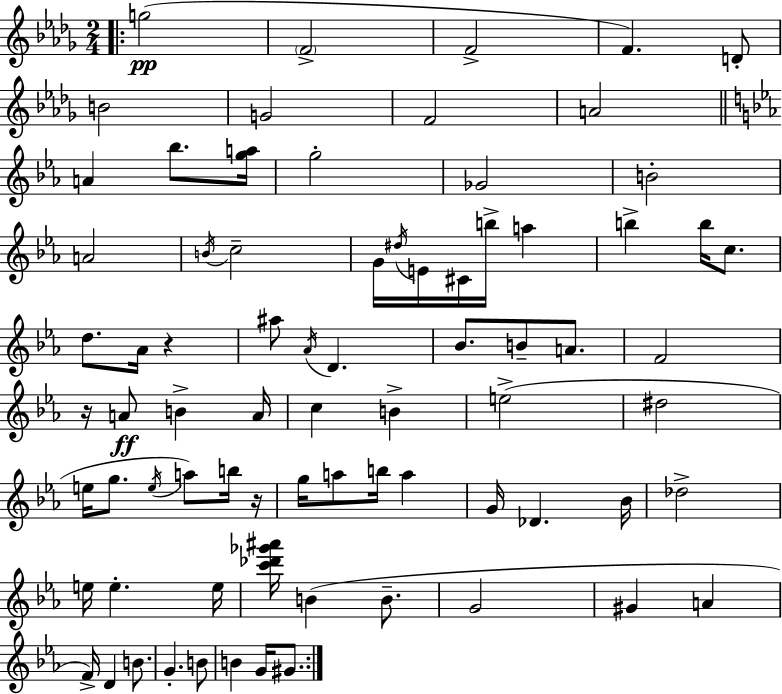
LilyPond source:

{
  \clef treble
  \numericTimeSignature
  \time 2/4
  \key bes \minor
  \repeat volta 2 { \bar ".|:" g''2(\pp | \parenthesize f'2-> | f'2-> | f'4.) d'8-. | \break b'2 | g'2 | f'2 | a'2 | \break \bar "||" \break \key ees \major a'4 bes''8. <g'' a''>16 | g''2-. | ges'2 | b'2-. | \break a'2 | \acciaccatura { b'16 } c''2-- | g'16 \acciaccatura { dis''16 } e'16 cis'16 b''16-> a''4 | b''4-> b''16 c''8. | \break d''8. aes'16 r4 | ais''8 \acciaccatura { aes'16 } d'4. | bes'8. b'8-- a'8. | f'2 | \break r16 a'8\ff b'4-> a'16 | c''4 b'4-> | e''2->( | dis''2 | \break e''16 g''8. \acciaccatura { e''16 } a''8) b''16 r16 | g''16 a''8 b''16 a''4 | g'16 des'4. bes'16 | des''2-> | \break e''16 e''4.-. e''16 | <c''' des''' ges''' ais'''>16 b'4( b'8.-- | g'2 | gis'4 a'4 | \break f'16->) d'4 b'8. | g'4.-. b'8 | b'4 g'16 gis'8. | }
}